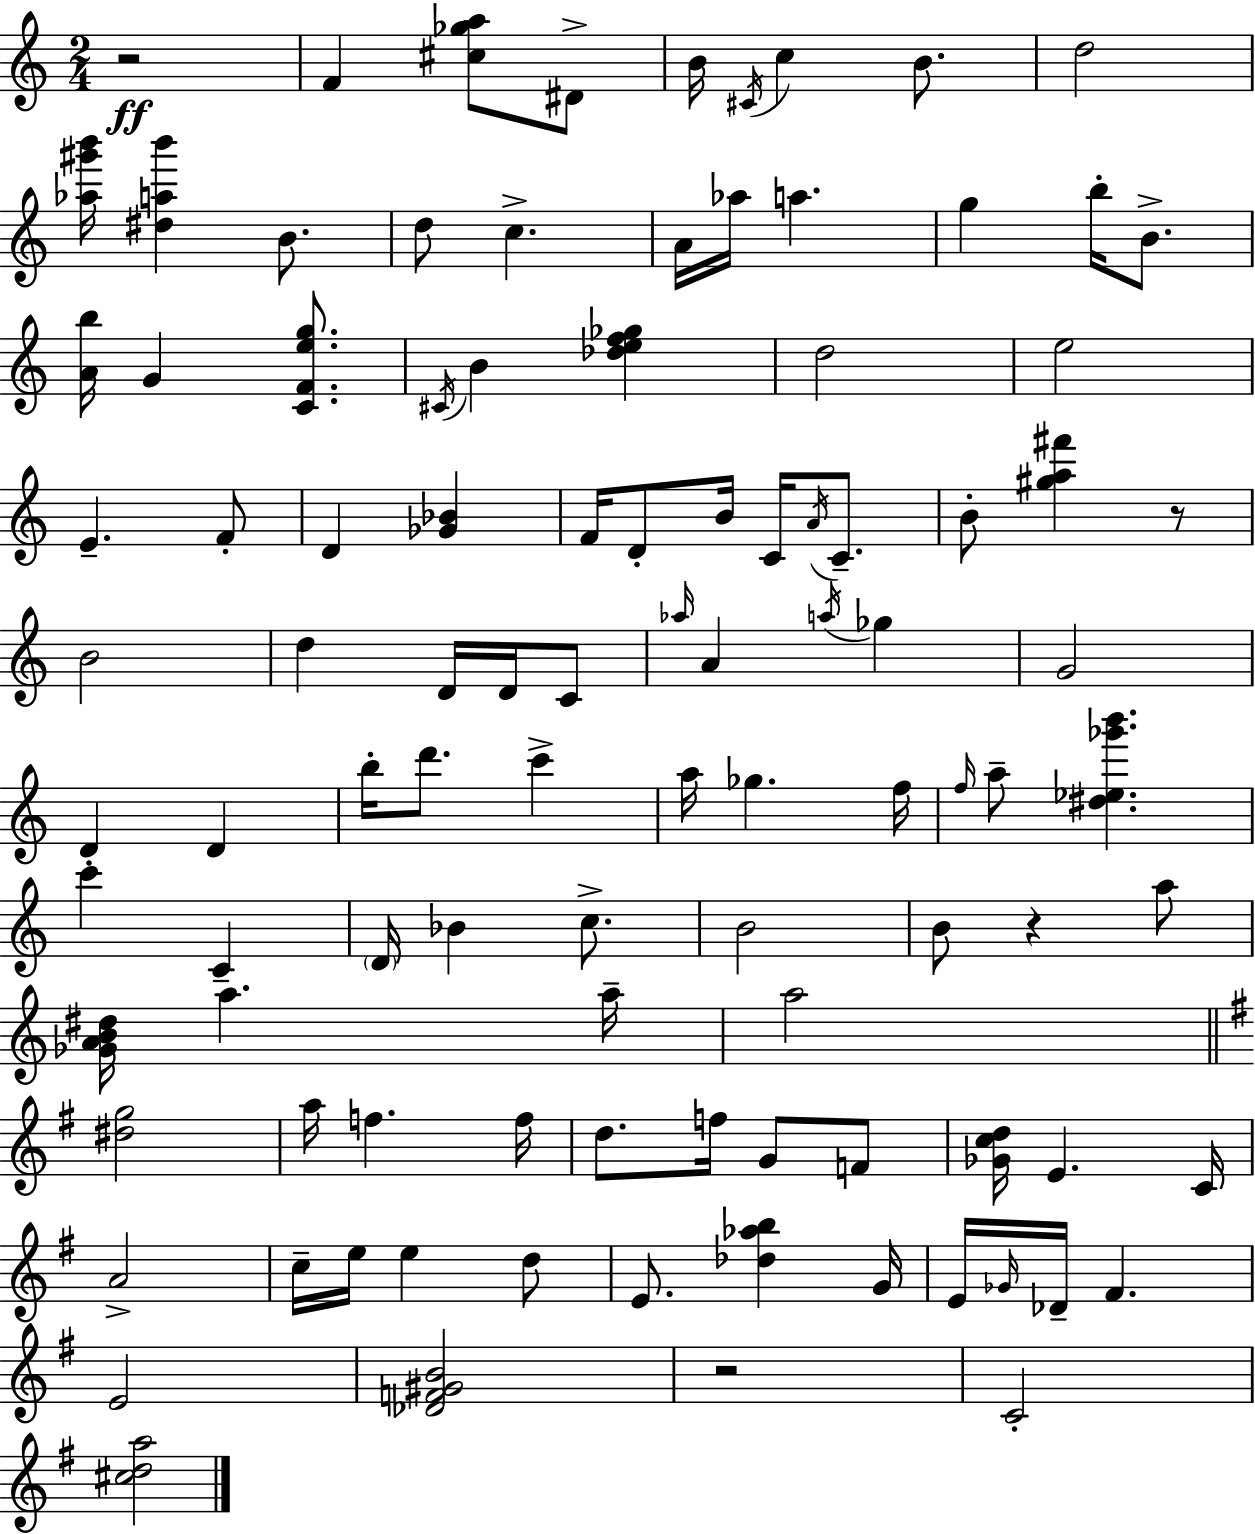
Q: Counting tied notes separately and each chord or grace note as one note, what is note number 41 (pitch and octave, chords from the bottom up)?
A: D5